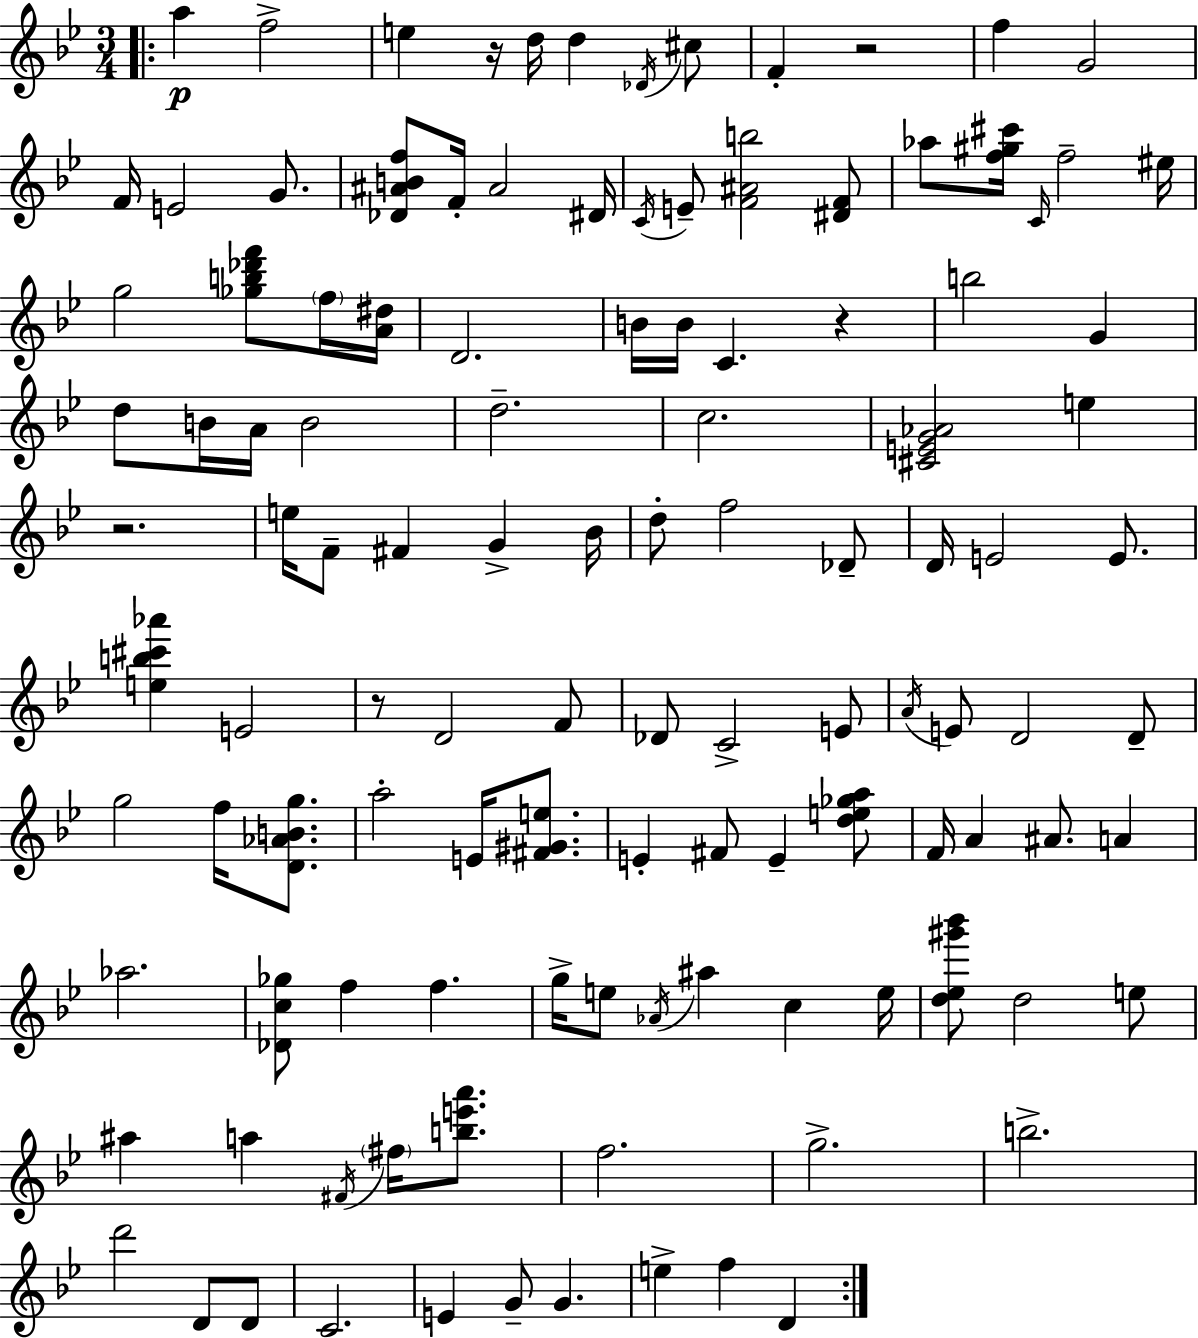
A5/q F5/h E5/q R/s D5/s D5/q {Db4/s} C#5/e F4/q R/h F5/q G4/h F4/s E4/h G4/e. [Db4,A#4,B4,F5]/e F4/s A#4/h D#4/s {C4/s} E4/e [F4,A#4,B5]/h [D#4,F4]/e Ab5/e [F5,G#5,C#6]/s {C4/s} F5/h E#5/s G5/h [Gb5,B5,Db6,F6]/e F5/s [A4,D#5]/s D4/h. B4/s B4/s C4/q. R/q B5/h G4/q D5/e B4/s A4/s B4/h D5/h. C5/h. [C#4,E4,G4,Ab4]/h E5/q R/h. E5/s F4/e F#4/q G4/q Bb4/s D5/e F5/h Db4/e D4/s E4/h E4/e. [E5,B5,C#6,Ab6]/q E4/h R/e D4/h F4/e Db4/e C4/h E4/e {A4/s} E4/e D4/h D4/e G5/h F5/s [D4,Ab4,B4,G5]/e. A5/h E4/s [F#4,G#4,E5]/e. E4/q F#4/e E4/q [D5,E5,Gb5,A5]/e F4/s A4/q A#4/e. A4/q Ab5/h. [Db4,C5,Gb5]/e F5/q F5/q. G5/s E5/e {Ab4/s} A#5/q C5/q E5/s [D5,Eb5,G#6,Bb6]/e D5/h E5/e A#5/q A5/q {F#4/s} F#5/s [B5,E6,A6]/e. F5/h. G5/h. B5/h. D6/h D4/e D4/e C4/h. E4/q G4/e G4/q. E5/q F5/q D4/q